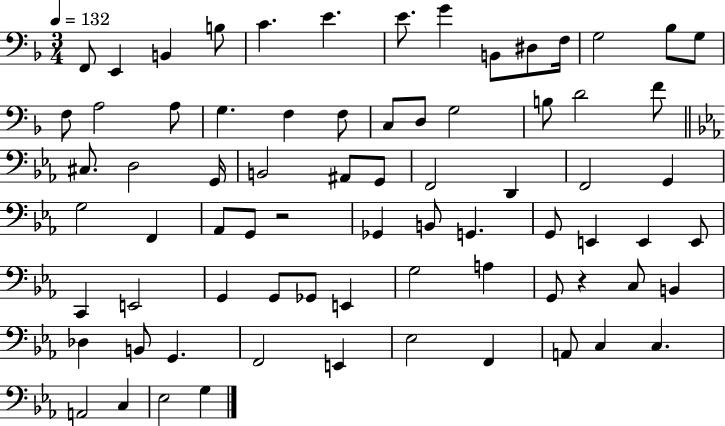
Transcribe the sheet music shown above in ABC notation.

X:1
T:
M:3/4
L:1/8
Q:1/4=132
K:F clef=bass
F,, E,,2 =B,,2 =B, | C3 E3 | E3/2 G2 =B,, ^D, F,/2 | G,4 B, G, |
F, A,4 A, | G,3 F,2 F, | C, D, G,4 | =B, D4 F ||
K:Cm clef=bass
^C,3/2 D,4 G,,/2 | =B,,4 ^A,, G,, | F,,4 D,,2 | F,,4 G,,2 |
G,4 F,,2 | A,, G,, z4 | _G,,2 =B,, =G,,3 | G,, =E,,2 =E,,2 =E,, |
C,,2 =E,,4 | G,,2 G,, _G,, =E,,2 | G,4 =A,2 | G,, z2 C, =B,,2 |
_D,2 =B,, G,,3 | F,,4 =E,,2 | E,4 F,,2 | =A,, C,2 C,3 |
=A,,4 C,2 | E,4 G,2 |]